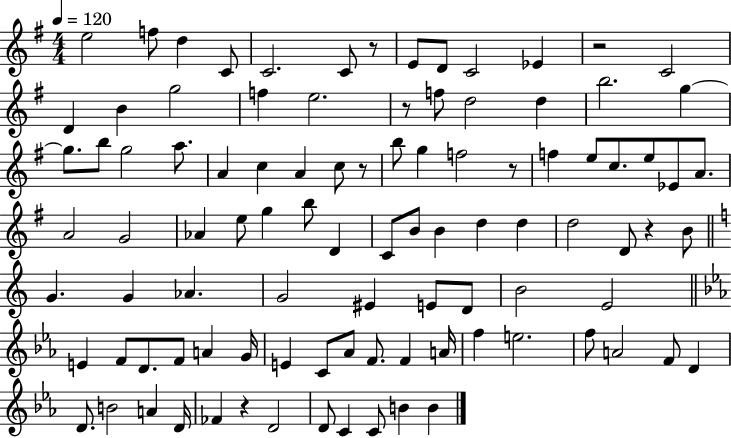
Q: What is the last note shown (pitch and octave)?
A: B4